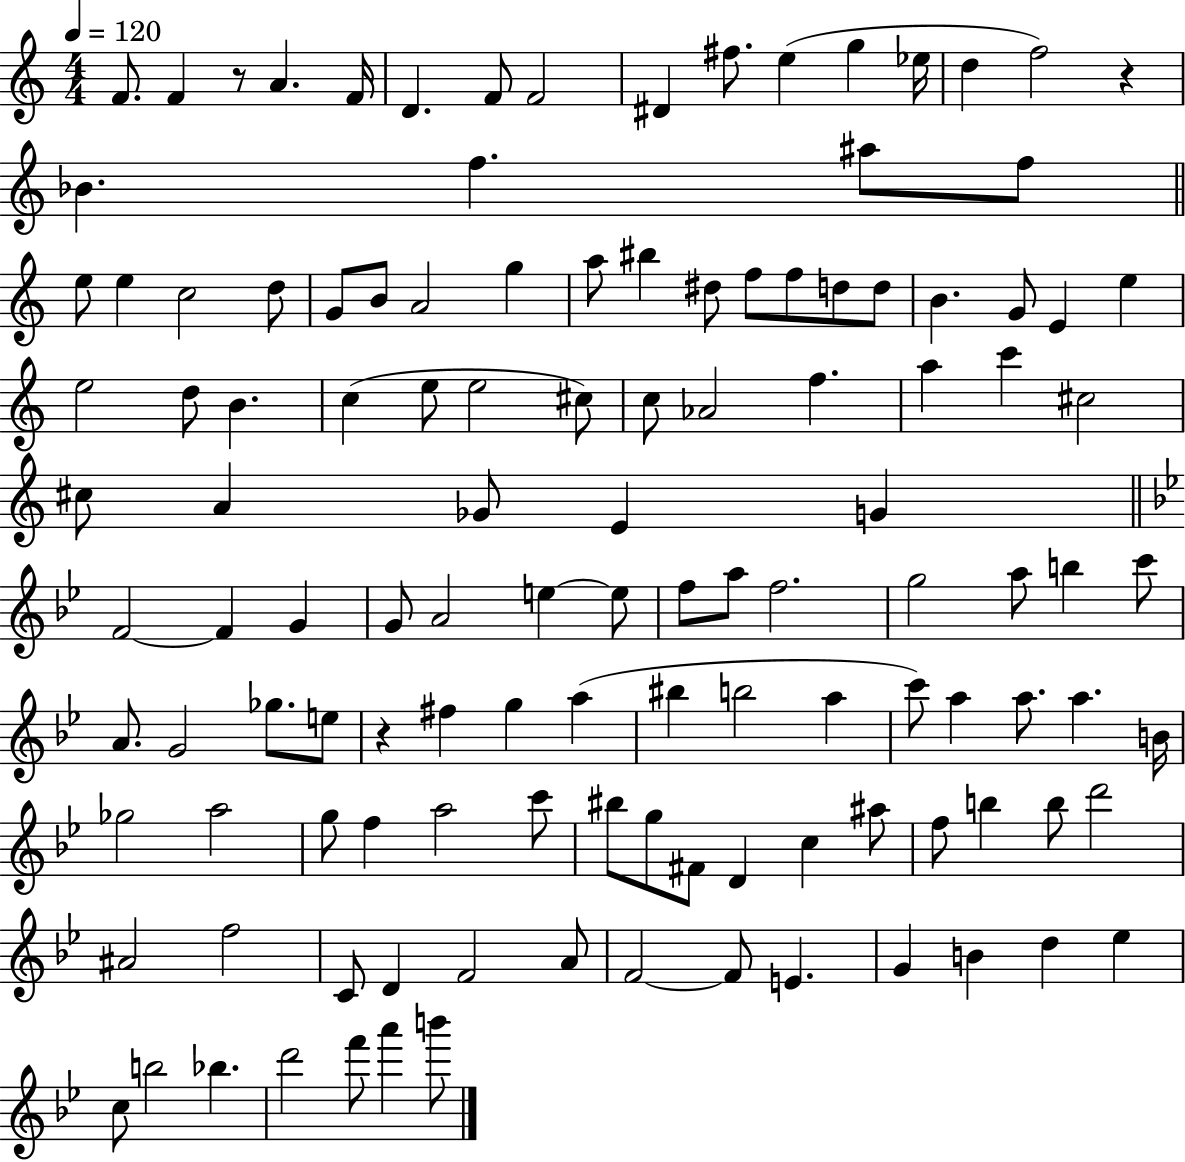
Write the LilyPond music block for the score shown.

{
  \clef treble
  \numericTimeSignature
  \time 4/4
  \key c \major
  \tempo 4 = 120
  f'8. f'4 r8 a'4. f'16 | d'4. f'8 f'2 | dis'4 fis''8. e''4( g''4 ees''16 | d''4 f''2) r4 | \break bes'4. f''4. ais''8 f''8 | \bar "||" \break \key c \major e''8 e''4 c''2 d''8 | g'8 b'8 a'2 g''4 | a''8 bis''4 dis''8 f''8 f''8 d''8 d''8 | b'4. g'8 e'4 e''4 | \break e''2 d''8 b'4. | c''4( e''8 e''2 cis''8) | c''8 aes'2 f''4. | a''4 c'''4 cis''2 | \break cis''8 a'4 ges'8 e'4 g'4 | \bar "||" \break \key bes \major f'2~ f'4 g'4 | g'8 a'2 e''4~ e''8 | f''8 a''8 f''2. | g''2 a''8 b''4 c'''8 | \break a'8. g'2 ges''8. e''8 | r4 fis''4 g''4 a''4( | bis''4 b''2 a''4 | c'''8) a''4 a''8. a''4. b'16 | \break ges''2 a''2 | g''8 f''4 a''2 c'''8 | bis''8 g''8 fis'8 d'4 c''4 ais''8 | f''8 b''4 b''8 d'''2 | \break ais'2 f''2 | c'8 d'4 f'2 a'8 | f'2~ f'8 e'4. | g'4 b'4 d''4 ees''4 | \break c''8 b''2 bes''4. | d'''2 f'''8 a'''4 b'''8 | \bar "|."
}